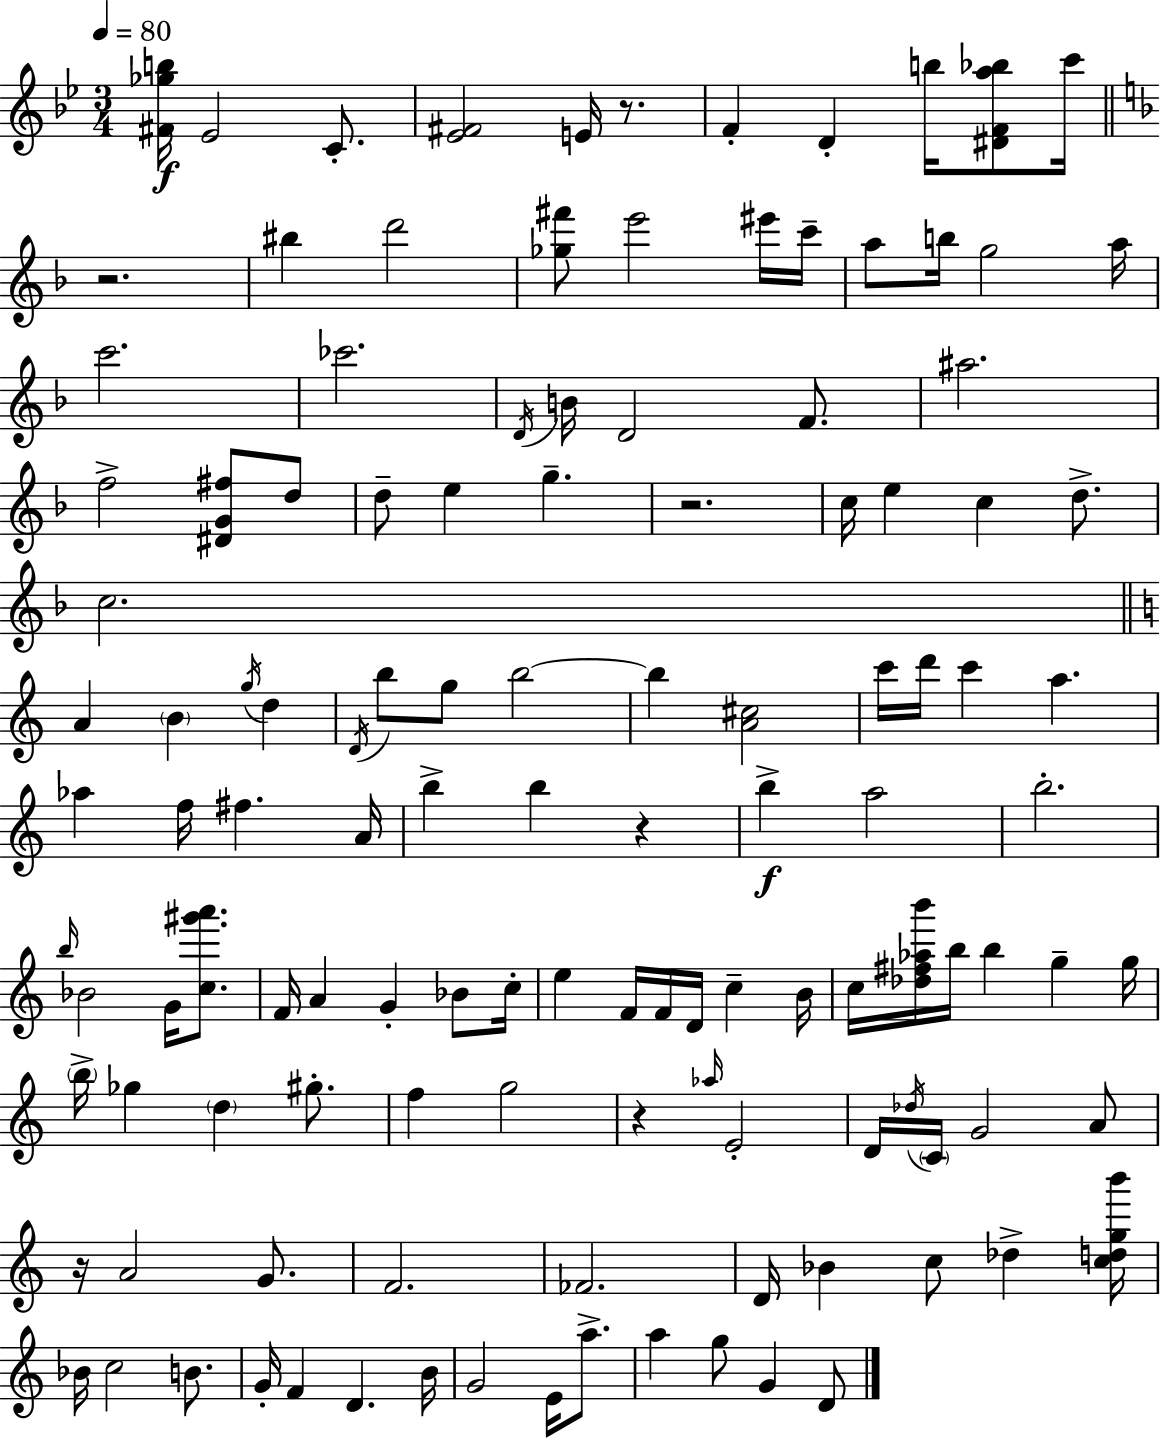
{
  \clef treble
  \numericTimeSignature
  \time 3/4
  \key bes \major
  \tempo 4 = 80
  <fis' ges'' b''>16\f ees'2 c'8.-. | <ees' fis'>2 e'16 r8. | f'4-. d'4-. b''16 <dis' f' a'' bes''>8 c'''16 | \bar "||" \break \key f \major r2. | bis''4 d'''2 | <ges'' fis'''>8 e'''2 eis'''16 c'''16-- | a''8 b''16 g''2 a''16 | \break c'''2. | ces'''2. | \acciaccatura { d'16 } b'16 d'2 f'8. | ais''2. | \break f''2-> <dis' g' fis''>8 d''8 | d''8-- e''4 g''4.-- | r2. | c''16 e''4 c''4 d''8.-> | \break c''2. | \bar "||" \break \key a \minor a'4 \parenthesize b'4 \acciaccatura { g''16 } d''4 | \acciaccatura { d'16 } b''8 g''8 b''2~ | b''4 <a' cis''>2 | c'''16 d'''16 c'''4 a''4. | \break aes''4 f''16 fis''4. a'16 | b''4-> b''4 r4 | b''4->\f a''2 | b''2.-. | \break \grace { b''16 } bes'2 g'16 <c'' gis''' a'''>8. | f'16 a'4 g'4-. bes'8 c''16-. | e''4 f'16 f'16 d'16 c''4-- b'16 | c''16 <des'' fis'' aes'' b'''>16 b''16 b''4 g''4-- g''16 | \break \parenthesize b''16-> ges''4 \parenthesize d''4 gis''8.-. | f''4 g''2 | r4 \grace { aes''16 } e'2-. | d'16 \acciaccatura { des''16 } \parenthesize c'16 g'2 a'8 | \break r16 a'2 g'8. | f'2. | fes'2. | d'16 bes'4 c''8 des''4-> <c'' d'' g'' b'''>16 | \break bes'16 c''2 b'8. | g'16-. f'4 d'4. b'16 | g'2 e'16 a''8.-> | a''4 g''8 g'4 d'8 | \break \bar "|."
}